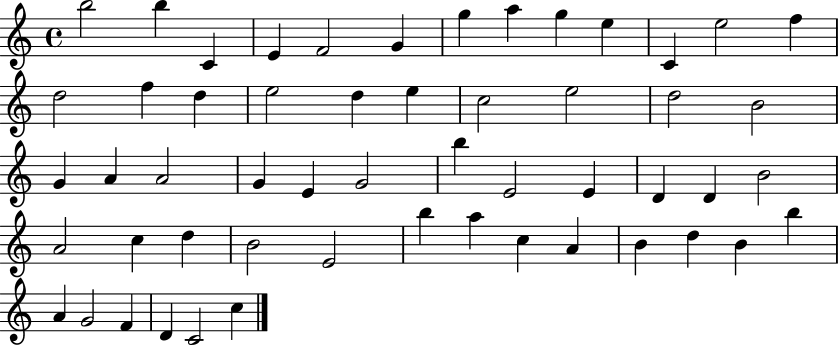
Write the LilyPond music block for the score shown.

{
  \clef treble
  \time 4/4
  \defaultTimeSignature
  \key c \major
  b''2 b''4 c'4 | e'4 f'2 g'4 | g''4 a''4 g''4 e''4 | c'4 e''2 f''4 | \break d''2 f''4 d''4 | e''2 d''4 e''4 | c''2 e''2 | d''2 b'2 | \break g'4 a'4 a'2 | g'4 e'4 g'2 | b''4 e'2 e'4 | d'4 d'4 b'2 | \break a'2 c''4 d''4 | b'2 e'2 | b''4 a''4 c''4 a'4 | b'4 d''4 b'4 b''4 | \break a'4 g'2 f'4 | d'4 c'2 c''4 | \bar "|."
}